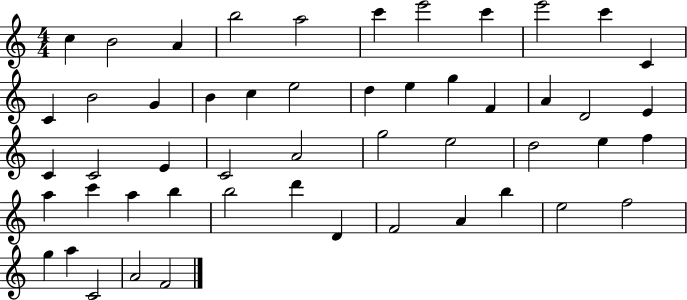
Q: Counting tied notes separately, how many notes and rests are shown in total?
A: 51